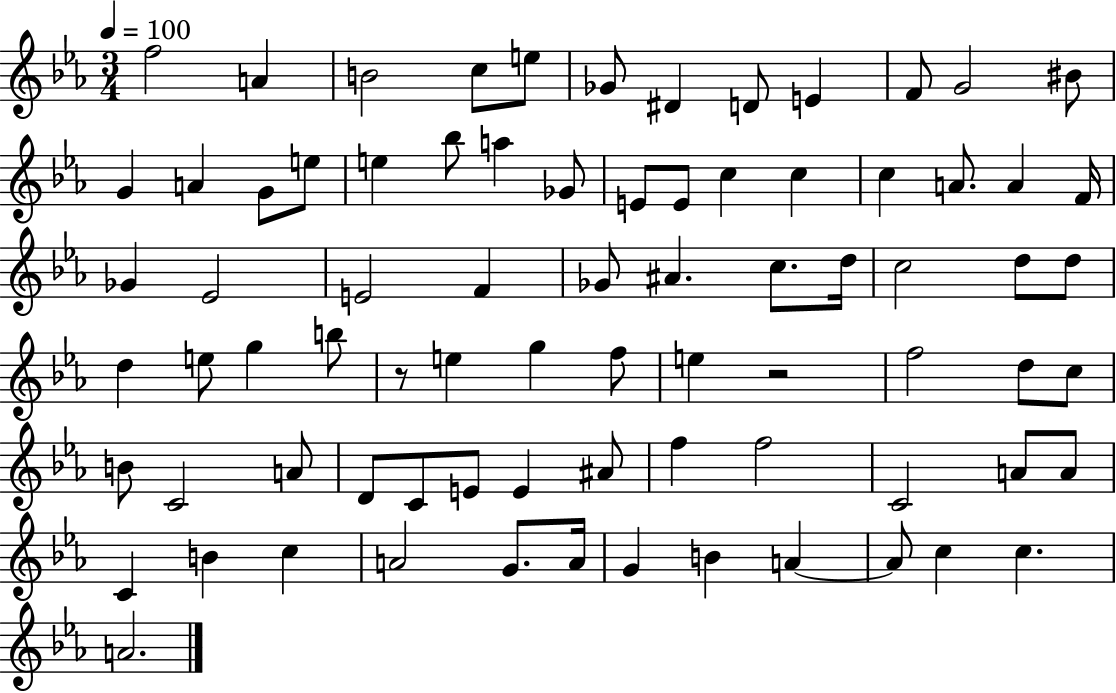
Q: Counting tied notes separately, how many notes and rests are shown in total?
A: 78